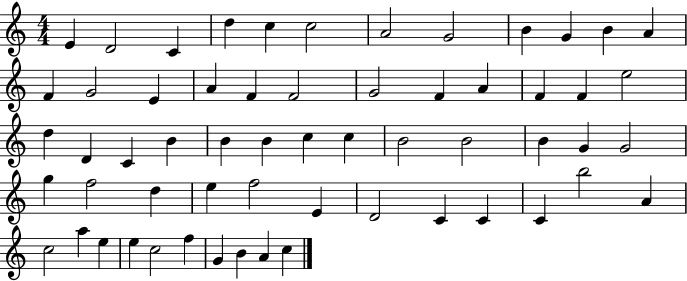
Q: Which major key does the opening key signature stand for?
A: C major